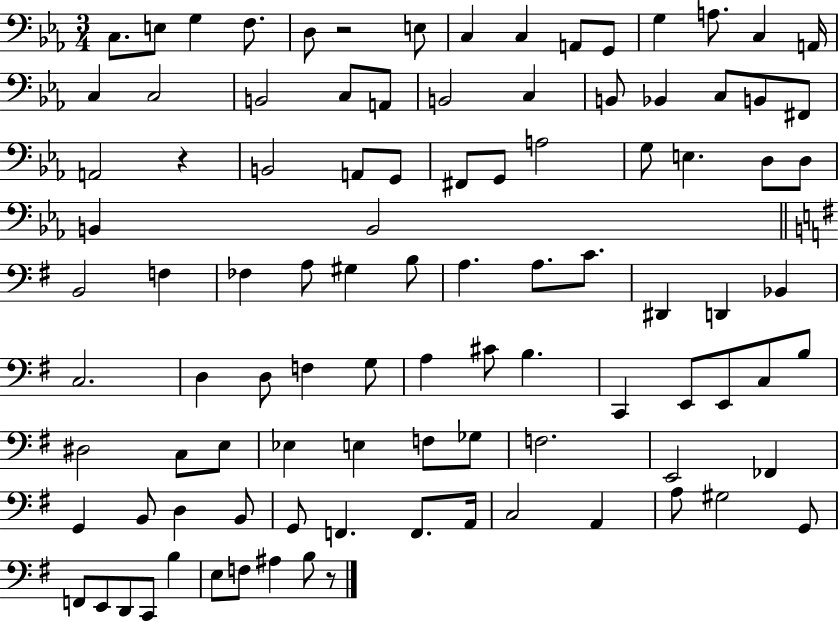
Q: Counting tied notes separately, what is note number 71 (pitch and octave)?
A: Gb3